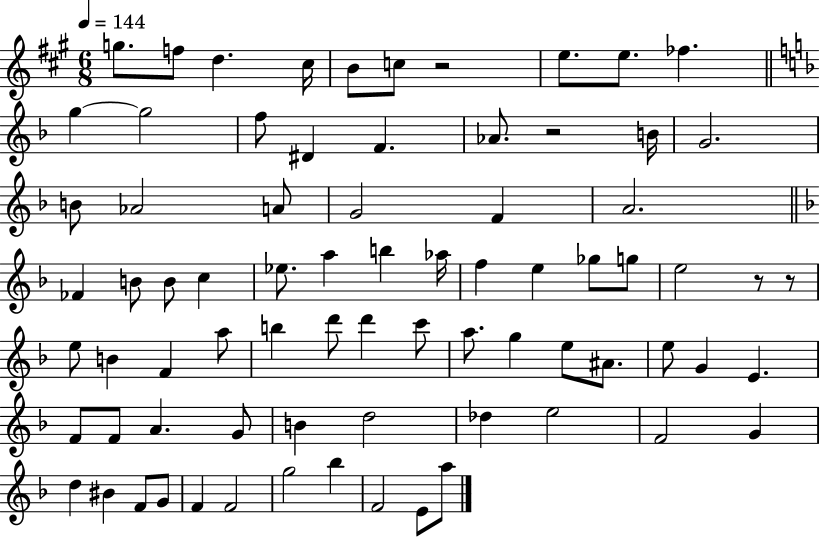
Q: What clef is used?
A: treble